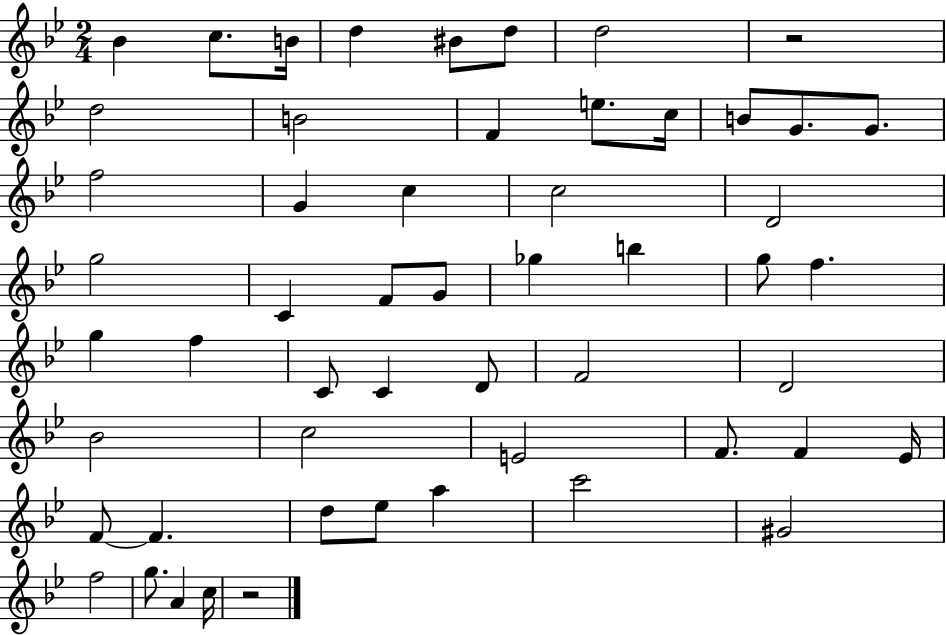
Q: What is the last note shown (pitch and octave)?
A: C5